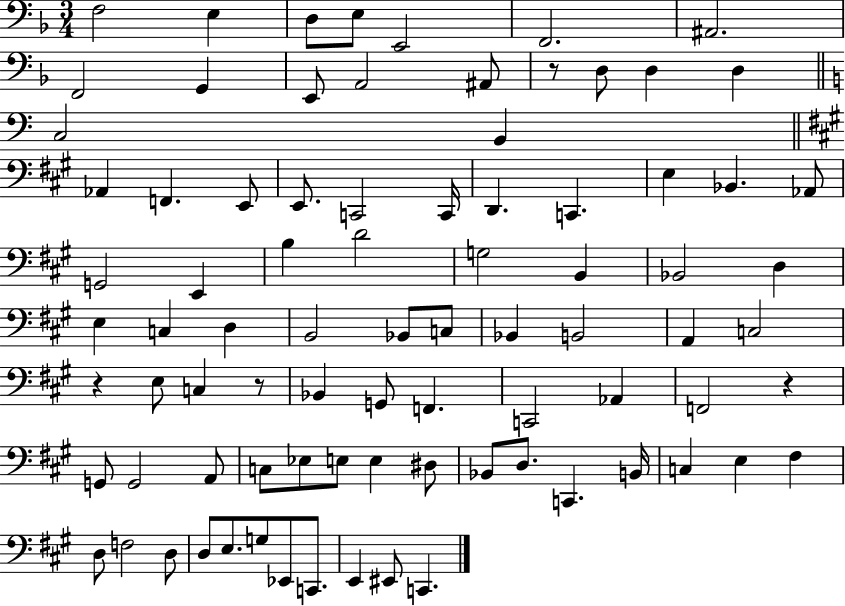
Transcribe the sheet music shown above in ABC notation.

X:1
T:
M:3/4
L:1/8
K:F clef=bass
F,4 E,2 | D, E, E,,4 | F,,6 | ^A,,6 |
F,,4 G,,2 | E,, A,,4 ^A,, | z D, D,2 D,2 ||
K:Am clef=bass
C,4 B,,2 ||
K:A clef=bass
_A,,2 =F,,3 E,, | E,,3/2 =C,,4 =C,,/2 | D,,3 =C,,3 | E,2 _B,,3 _A,, |
=G,,4 E,,2 | B,2 D4 | =G,4 B,,2 | _B,,4 D,2 |
E,2 =C,2 D,2 | B,,4 _B,, =C, | _B,,2 =B,,4 | A,,2 =C,4 |
z2 E, =C,2 z | _B,,2 =G,, =F,,3 | =C,,4 _A,,2 | =F,,4 z2 |
=G,, =G,,4 A,, | =C, _E, =E, =E,2 ^D, | _B,, D,3/2 =C,,3 =B,,/2 | =C,2 E,2 F,2 |
D, =F,4 D, | D, E,3/2 =G, _E,, =C,,3/2 | E,,2 ^E,, =C,,3 |]